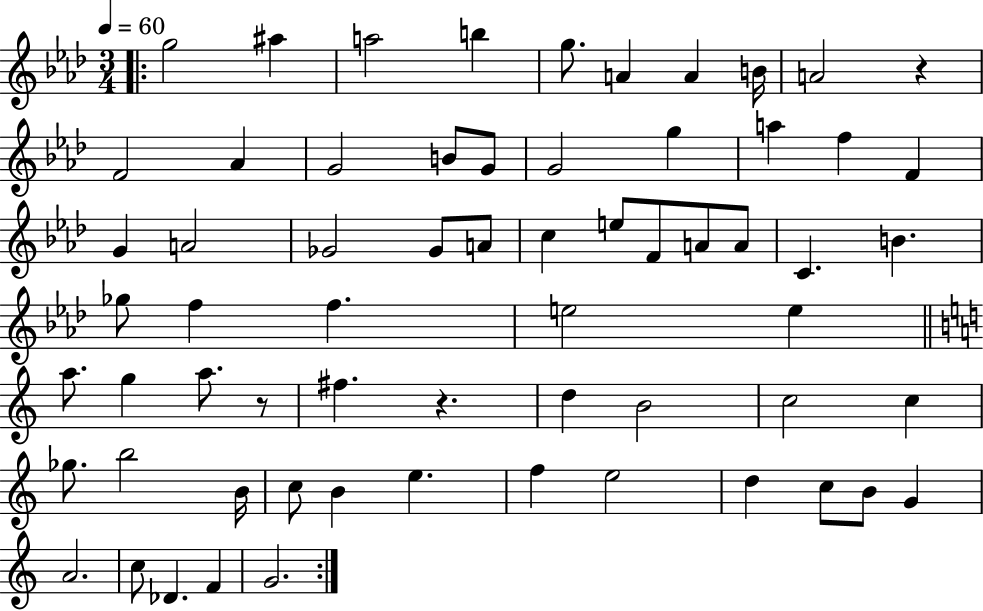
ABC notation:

X:1
T:
M:3/4
L:1/8
Q:1/4=60
K:Ab
|: g4 ^a2 | =a4 =b2 | g3/2 =A2 =A2 =B/2 | =A4 z2 |
F4 A2 | G4 =B G | G4 g2 | =a2 f2 F2 |
G2 =A4 | _G4 _G =A | c2 =e F =A =A | C3 =B3 |
_g f2 f3 | =e4 =e2 ||
K:C
a3/2 g2 a3/2 z | ^f3 z3 | d2 B4 | c4 c2 |
_g3/2 b4 B/2 | c B2 e3 | f2 e4 | d2 c B G2 |
A6 | c _D3 F2 | G6 :|